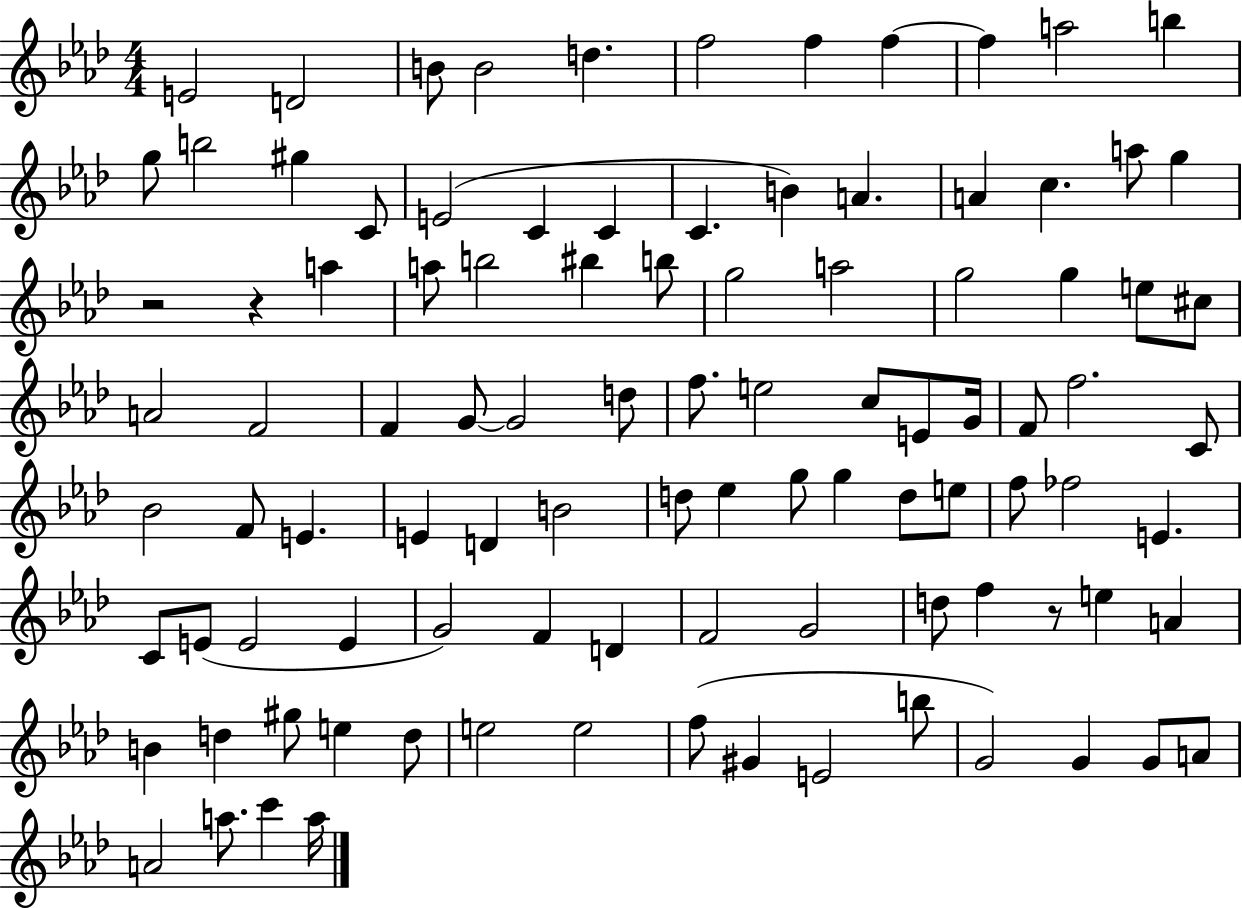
E4/h D4/h B4/e B4/h D5/q. F5/h F5/q F5/q F5/q A5/h B5/q G5/e B5/h G#5/q C4/e E4/h C4/q C4/q C4/q. B4/q A4/q. A4/q C5/q. A5/e G5/q R/h R/q A5/q A5/e B5/h B#5/q B5/e G5/h A5/h G5/h G5/q E5/e C#5/e A4/h F4/h F4/q G4/e G4/h D5/e F5/e. E5/h C5/e E4/e G4/s F4/e F5/h. C4/e Bb4/h F4/e E4/q. E4/q D4/q B4/h D5/e Eb5/q G5/e G5/q D5/e E5/e F5/e Fb5/h E4/q. C4/e E4/e E4/h E4/q G4/h F4/q D4/q F4/h G4/h D5/e F5/q R/e E5/q A4/q B4/q D5/q G#5/e E5/q D5/e E5/h E5/h F5/e G#4/q E4/h B5/e G4/h G4/q G4/e A4/e A4/h A5/e. C6/q A5/s